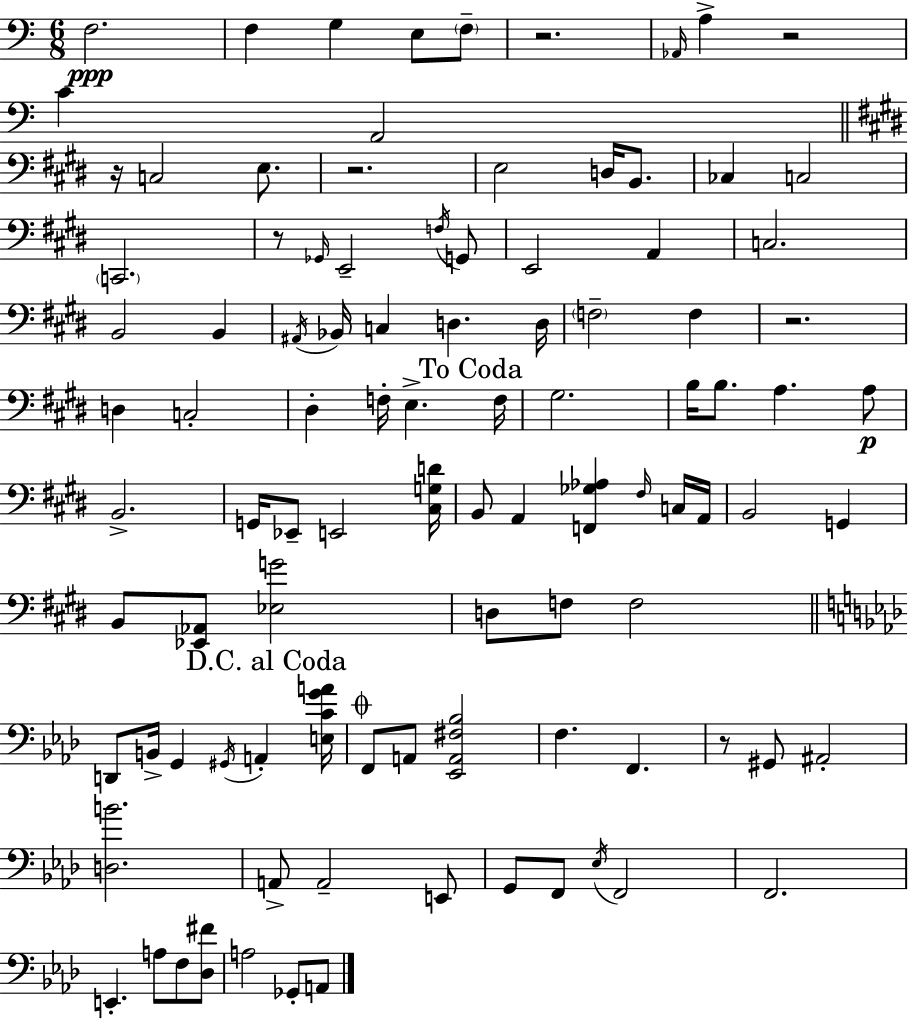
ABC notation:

X:1
T:
M:6/8
L:1/8
K:Am clef=bass
!ppp!F,6 | F,2 G,2 E, !tenuto!F, | z6 | {_A,,/2} !accent!=A,2 z4 |
C2 A,,4 ||
K:E clef=bass
z/2 =C,4 E,3/2 | z6 | E,4 =D,/2 B,,3/2 | _C,2 =C,4 |
=C,,6 | z {_G,,/2} !tenuto!E,,4 {/=F,/2} =G,, | E,,4 A,,2 | =C,6 |
B,,4 B,,2 | {/^A,,/2} _B,,/2 =C,2 =D,3 =D,/2 | !tenuto!=F,4 =F,2 | z6 |
=D,2 .=C,4 | .D,2 .=F,/2 !accent!E,3 =F,/2 "^To Coda"| G,6 | B,/2 B,3/2 A,3 !p!A, |
!accent!B,,6 | =G,,/2 !tenuto!_E,, =E,,4 [C,=G,=D]/2 | B,, A,,2 [=F,,_G,_A,]2 {^F,/2} =C,/2 =A,,/2 | B,,4 =G,,2 |
B,, [_E,,_A,,] [_E,=G]4 | =D, =F, =F,4 ||
K:Fm clef=bass
=D,, !accent!=B,,/2 G,,2 {/^G,,/2} .=A,,2 [=E,C=G=A]/2 "^D.C. al Coda"| !coda!F,, =A,, [E,,=A,,^F,B,]4 | F,3 F,,3 | z ^G,, .^A,,4 |
[=D,=B]6 | !accent!=A,, !tenuto!=A,,4 =E,, | G,, F,, {/E,/2} F,,4 | F,,6 |
.=E,,3 =A, F, [D,^F] | =A,4 ._G,, =A,, |]